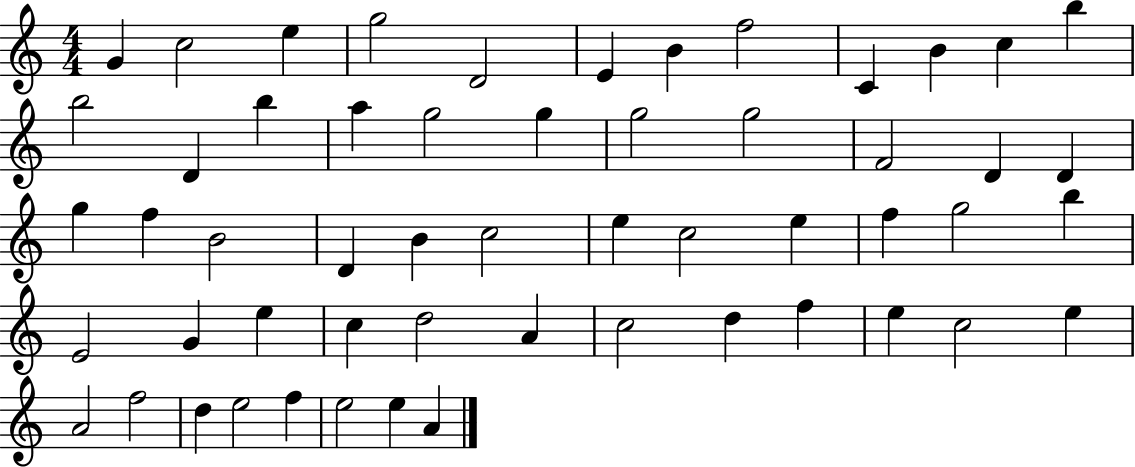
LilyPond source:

{
  \clef treble
  \numericTimeSignature
  \time 4/4
  \key c \major
  g'4 c''2 e''4 | g''2 d'2 | e'4 b'4 f''2 | c'4 b'4 c''4 b''4 | \break b''2 d'4 b''4 | a''4 g''2 g''4 | g''2 g''2 | f'2 d'4 d'4 | \break g''4 f''4 b'2 | d'4 b'4 c''2 | e''4 c''2 e''4 | f''4 g''2 b''4 | \break e'2 g'4 e''4 | c''4 d''2 a'4 | c''2 d''4 f''4 | e''4 c''2 e''4 | \break a'2 f''2 | d''4 e''2 f''4 | e''2 e''4 a'4 | \bar "|."
}